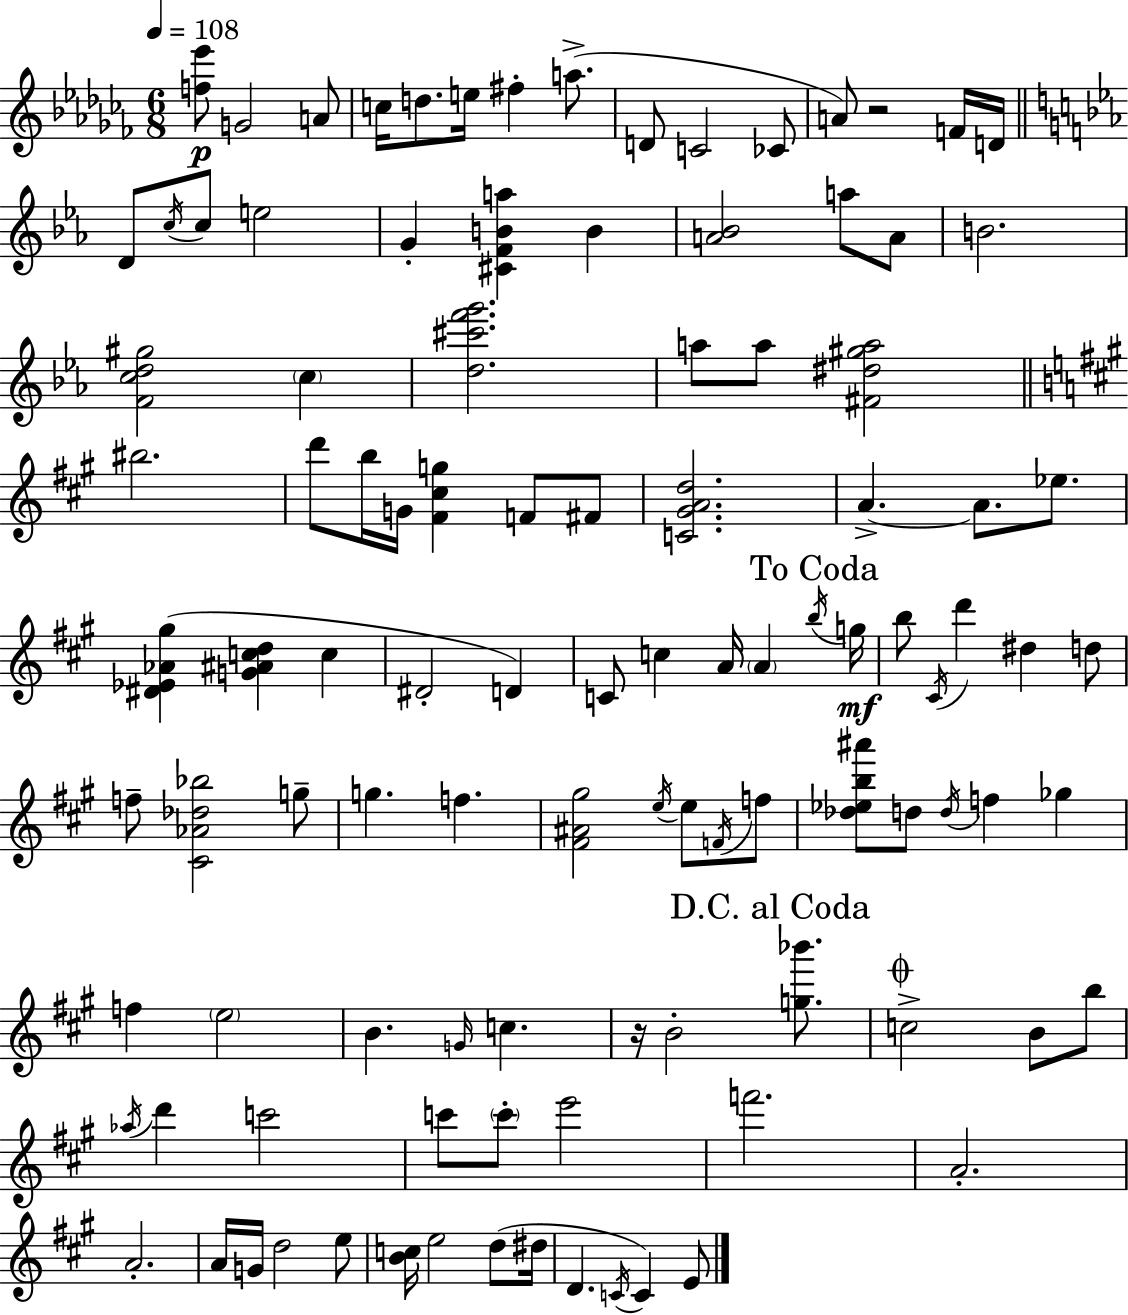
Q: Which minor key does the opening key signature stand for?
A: Ab minor